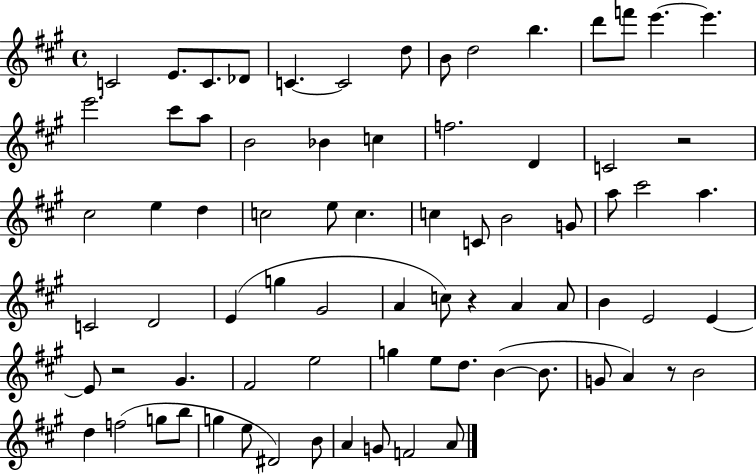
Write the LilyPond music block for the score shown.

{
  \clef treble
  \time 4/4
  \defaultTimeSignature
  \key a \major
  c'2 e'8. c'8. des'8 | c'4.~ c'2 d''8 | b'8 d''2 b''4. | d'''8 f'''8 e'''4.~ e'''4. | \break e'''2. cis'''8 a''8 | b'2 bes'4 c''4 | f''2. d'4 | c'2 r2 | \break cis''2 e''4 d''4 | c''2 e''8 c''4. | c''4 c'8 b'2 g'8 | a''8 cis'''2 a''4. | \break c'2 d'2 | e'4( g''4 gis'2 | a'4 c''8) r4 a'4 a'8 | b'4 e'2 e'4~ | \break e'8 r2 gis'4. | fis'2 e''2 | g''4 e''8 d''8. b'4~( b'8. | g'8 a'4) r8 b'2 | \break d''4 f''2( g''8 b''8 | g''4 e''8 dis'2) b'8 | a'4 g'8 f'2 a'8 | \bar "|."
}